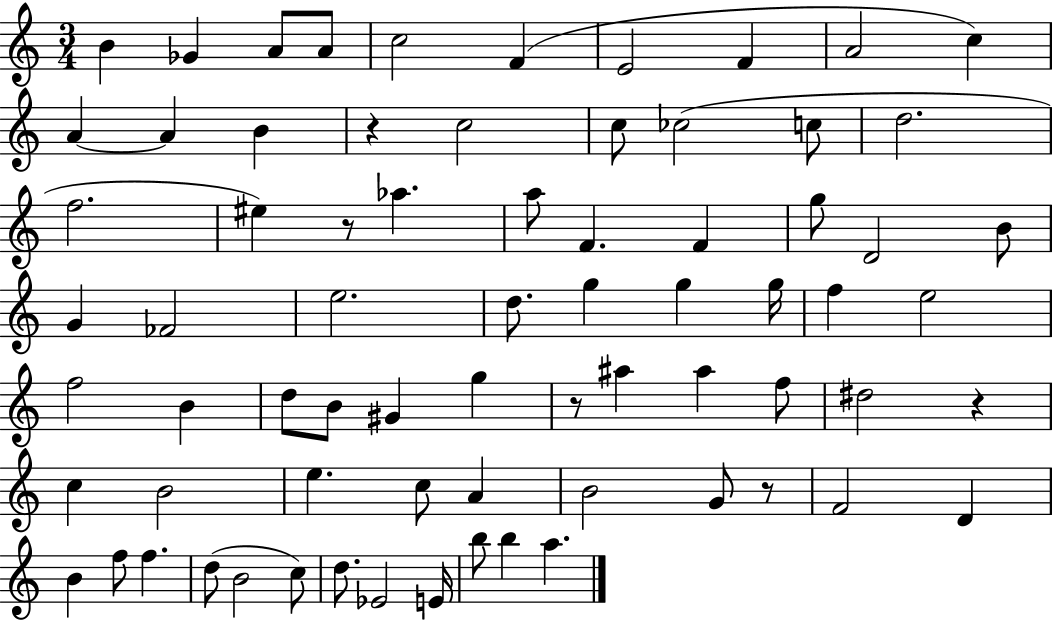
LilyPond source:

{
  \clef treble
  \numericTimeSignature
  \time 3/4
  \key c \major
  b'4 ges'4 a'8 a'8 | c''2 f'4( | e'2 f'4 | a'2 c''4) | \break a'4~ a'4 b'4 | r4 c''2 | c''8 ces''2( c''8 | d''2. | \break f''2. | eis''4) r8 aes''4. | a''8 f'4. f'4 | g''8 d'2 b'8 | \break g'4 fes'2 | e''2. | d''8. g''4 g''4 g''16 | f''4 e''2 | \break f''2 b'4 | d''8 b'8 gis'4 g''4 | r8 ais''4 ais''4 f''8 | dis''2 r4 | \break c''4 b'2 | e''4. c''8 a'4 | b'2 g'8 r8 | f'2 d'4 | \break b'4 f''8 f''4. | d''8( b'2 c''8) | d''8. ees'2 e'16 | b''8 b''4 a''4. | \break \bar "|."
}